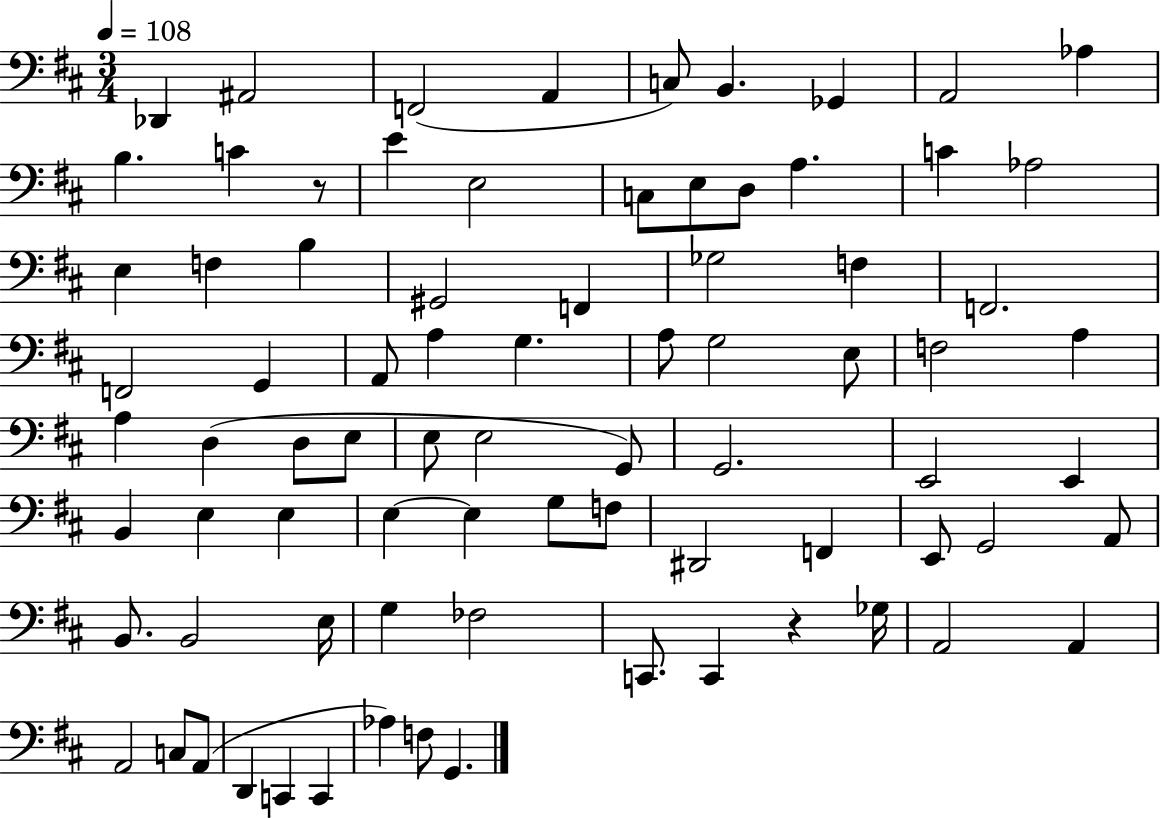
{
  \clef bass
  \numericTimeSignature
  \time 3/4
  \key d \major
  \tempo 4 = 108
  des,4 ais,2 | f,2( a,4 | c8) b,4. ges,4 | a,2 aes4 | \break b4. c'4 r8 | e'4 e2 | c8 e8 d8 a4. | c'4 aes2 | \break e4 f4 b4 | gis,2 f,4 | ges2 f4 | f,2. | \break f,2 g,4 | a,8 a4 g4. | a8 g2 e8 | f2 a4 | \break a4 d4( d8 e8 | e8 e2 g,8) | g,2. | e,2 e,4 | \break b,4 e4 e4 | e4~ e4 g8 f8 | dis,2 f,4 | e,8 g,2 a,8 | \break b,8. b,2 e16 | g4 fes2 | c,8. c,4 r4 ges16 | a,2 a,4 | \break a,2 c8 a,8( | d,4 c,4 c,4 | aes4) f8 g,4. | \bar "|."
}